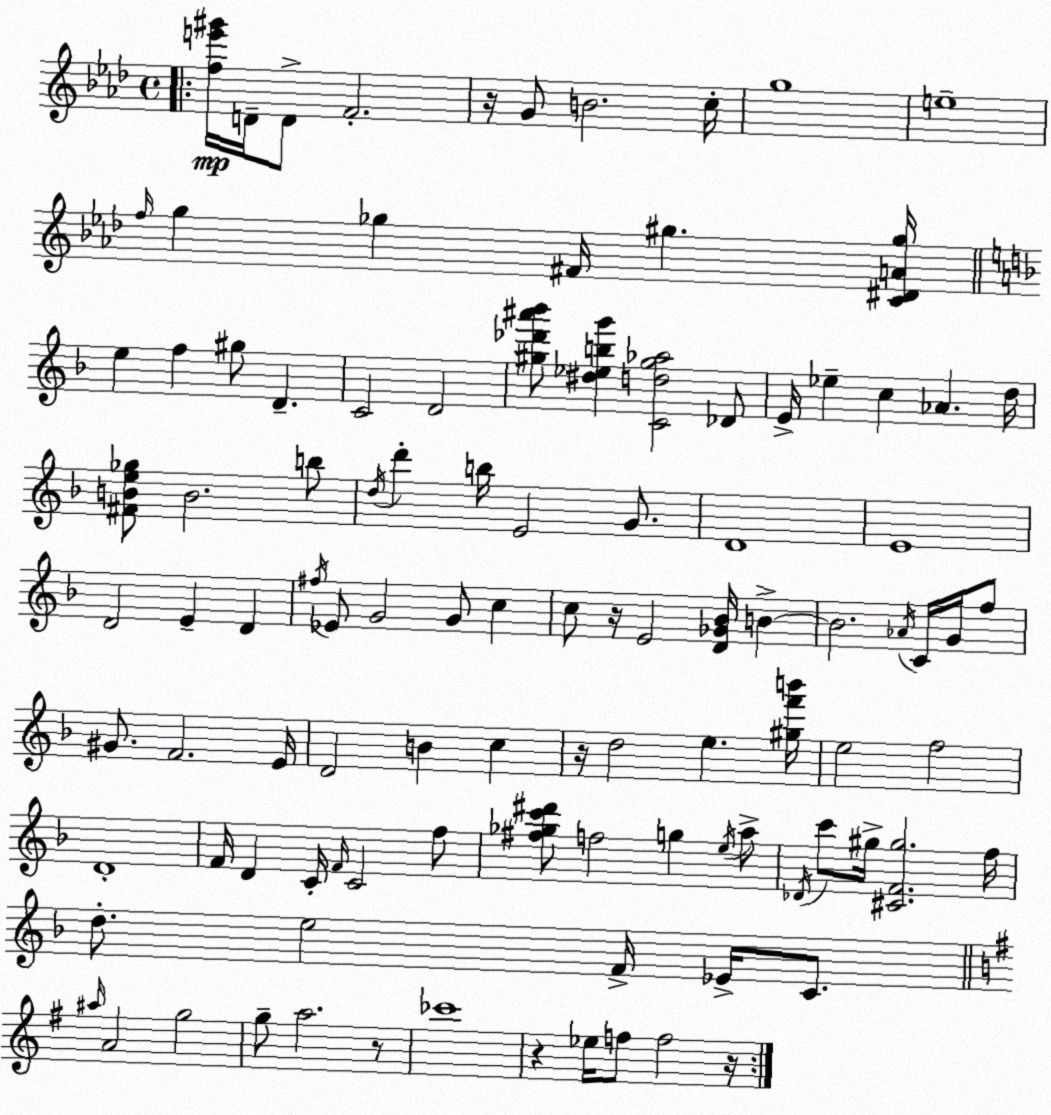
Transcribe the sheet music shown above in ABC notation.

X:1
T:
M:C
L:1/8
K:Ab
|: !mp![f=e'^g']/2 !tenuto!=D/2 !accent!=D .F6 | z/2 G =B6 .c/2 | g8 | !tenuto!=e8 |
{f/2} g2 _g2 ^F/2 ^g3 [C^D=A^g]/2 ||
K:F
e2 f2 ^g !tenuto!D3 | C4 D4 | [^g_d'^a'b'] [^d_e=b=g']2 [C=d^g_a]4 _D | !accent!E/2 !tenuto!_e2 c2 _A3 d/2 |
[^F=Be_g] =B6 =b | {/d/2} .d'2 =b/2 E4 G3/2 | D8 | E8 |
D4 !tenuto!E2 D2 | {/^f/2} _E G4 G c2 | c z/2 E4 [D_GB]/2 !accent!=B2- | =B6 {/_A/2} C/2 G/2 f |
^G3/2 F6 E/2 | D4 =B2 c2 | z/2 d4 e3 [^gf'=b']/2 | e4 f4 |
.D8 | F/2 D2 .C/2 {F/2} C4 f | [^f_gc'^d'] =f4 =g2 {/e/2} !accent!a | {/_D/2} c' !accent!^g/2 [^CF^g]6 f/2 |
.d3/2 e4 !accent!F/2 !accent!_E/2 C3/2 ||
K:G
{^a/2} =A4 g4 | !tenuto!g a6 z | _c'8 | z2 _e/2 =f =f4 z/2 :|